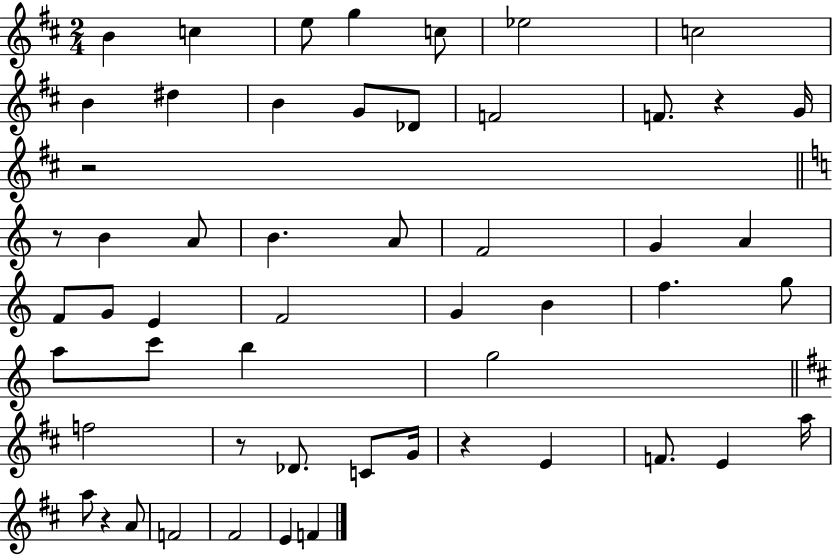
X:1
T:
M:2/4
L:1/8
K:D
B2 =c2 | e g2 =c | _e4 | =c4 |
B2 ^d2 | B2 G _D | =F4 | =F3/2 z2 G/2 |
z4 ||
K:C
z B2 A | B3 A | F4 | G2 A2 |
F G E2 | F4 | G2 B2 | f3 g |
a c' b2 | g4 ||
K:Bm
=f4 | z _D3/2 =C G/2 | z2 E2 | =F3/2 E2 a/2 |
a z2 A | =F4 | F4 | E2 =F2 |]